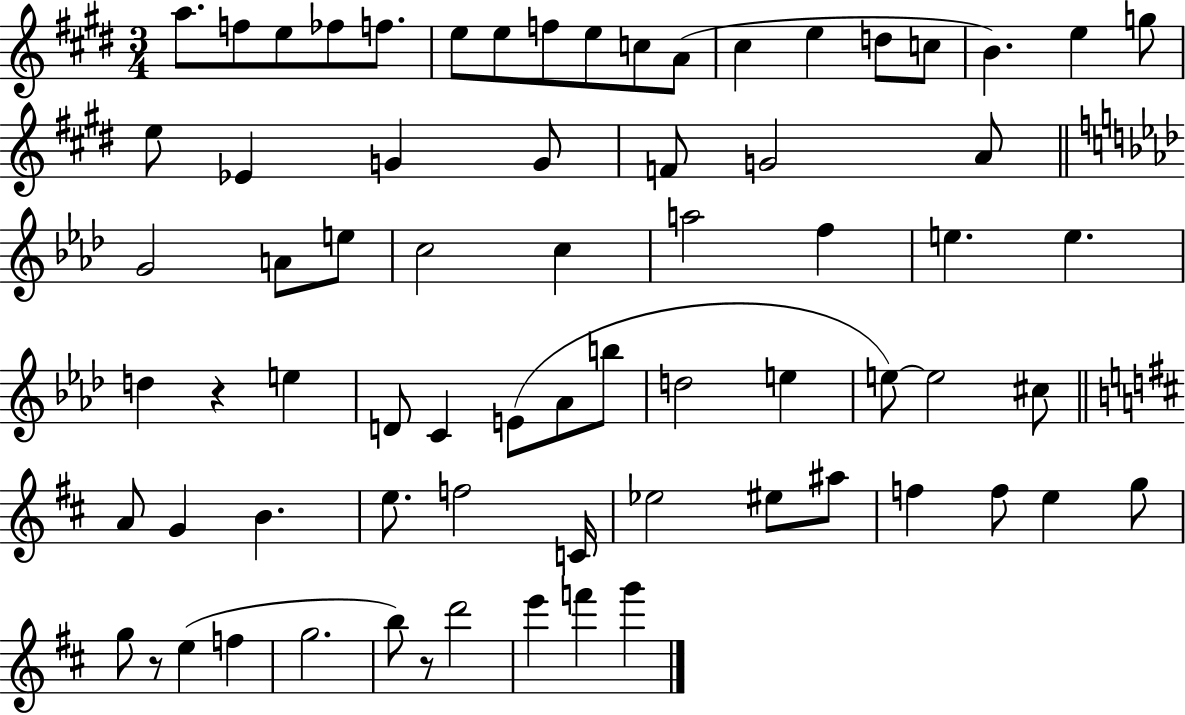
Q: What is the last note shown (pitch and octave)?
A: G6